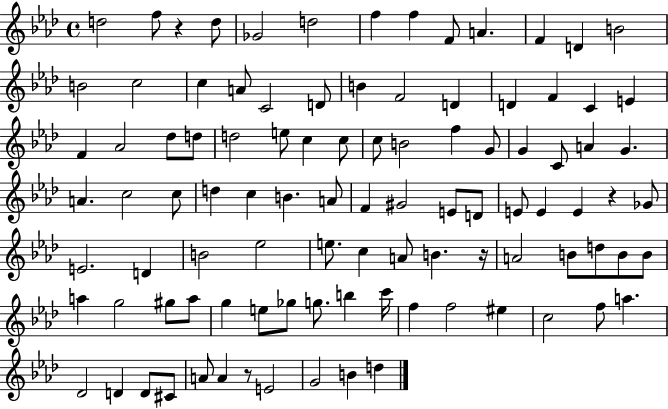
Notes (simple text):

D5/h F5/e R/q D5/e Gb4/h D5/h F5/q F5/q F4/e A4/q. F4/q D4/q B4/h B4/h C5/h C5/q A4/e C4/h D4/e B4/q F4/h D4/q D4/q F4/q C4/q E4/q F4/q Ab4/h Db5/e D5/e D5/h E5/e C5/q C5/e C5/e B4/h F5/q G4/e G4/q C4/e A4/q G4/q. A4/q. C5/h C5/e D5/q C5/q B4/q. A4/e F4/q G#4/h E4/e D4/e E4/e E4/q E4/q R/q Gb4/e E4/h. D4/q B4/h Eb5/h E5/e. C5/q A4/e B4/q. R/s A4/h B4/e D5/e B4/e B4/e A5/q G5/h G#5/e A5/e G5/q E5/e Gb5/e G5/e. B5/q C6/s F5/q F5/h E#5/q C5/h F5/e A5/q. Db4/h D4/q D4/e C#4/e A4/e A4/q R/e E4/h G4/h B4/q D5/q